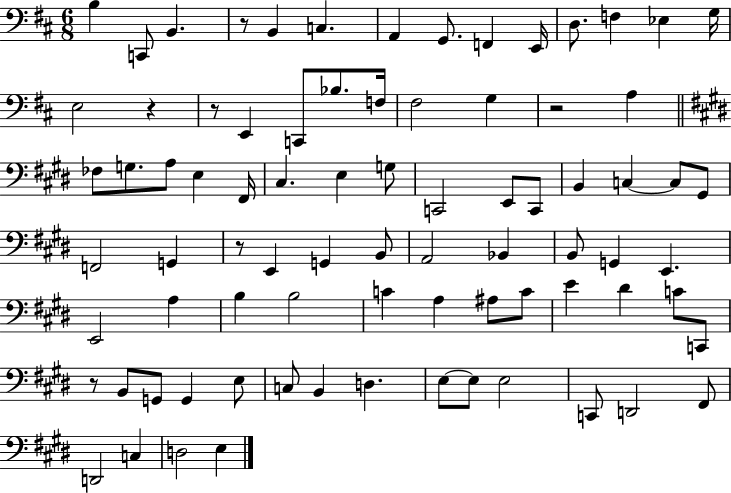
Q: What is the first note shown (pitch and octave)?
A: B3